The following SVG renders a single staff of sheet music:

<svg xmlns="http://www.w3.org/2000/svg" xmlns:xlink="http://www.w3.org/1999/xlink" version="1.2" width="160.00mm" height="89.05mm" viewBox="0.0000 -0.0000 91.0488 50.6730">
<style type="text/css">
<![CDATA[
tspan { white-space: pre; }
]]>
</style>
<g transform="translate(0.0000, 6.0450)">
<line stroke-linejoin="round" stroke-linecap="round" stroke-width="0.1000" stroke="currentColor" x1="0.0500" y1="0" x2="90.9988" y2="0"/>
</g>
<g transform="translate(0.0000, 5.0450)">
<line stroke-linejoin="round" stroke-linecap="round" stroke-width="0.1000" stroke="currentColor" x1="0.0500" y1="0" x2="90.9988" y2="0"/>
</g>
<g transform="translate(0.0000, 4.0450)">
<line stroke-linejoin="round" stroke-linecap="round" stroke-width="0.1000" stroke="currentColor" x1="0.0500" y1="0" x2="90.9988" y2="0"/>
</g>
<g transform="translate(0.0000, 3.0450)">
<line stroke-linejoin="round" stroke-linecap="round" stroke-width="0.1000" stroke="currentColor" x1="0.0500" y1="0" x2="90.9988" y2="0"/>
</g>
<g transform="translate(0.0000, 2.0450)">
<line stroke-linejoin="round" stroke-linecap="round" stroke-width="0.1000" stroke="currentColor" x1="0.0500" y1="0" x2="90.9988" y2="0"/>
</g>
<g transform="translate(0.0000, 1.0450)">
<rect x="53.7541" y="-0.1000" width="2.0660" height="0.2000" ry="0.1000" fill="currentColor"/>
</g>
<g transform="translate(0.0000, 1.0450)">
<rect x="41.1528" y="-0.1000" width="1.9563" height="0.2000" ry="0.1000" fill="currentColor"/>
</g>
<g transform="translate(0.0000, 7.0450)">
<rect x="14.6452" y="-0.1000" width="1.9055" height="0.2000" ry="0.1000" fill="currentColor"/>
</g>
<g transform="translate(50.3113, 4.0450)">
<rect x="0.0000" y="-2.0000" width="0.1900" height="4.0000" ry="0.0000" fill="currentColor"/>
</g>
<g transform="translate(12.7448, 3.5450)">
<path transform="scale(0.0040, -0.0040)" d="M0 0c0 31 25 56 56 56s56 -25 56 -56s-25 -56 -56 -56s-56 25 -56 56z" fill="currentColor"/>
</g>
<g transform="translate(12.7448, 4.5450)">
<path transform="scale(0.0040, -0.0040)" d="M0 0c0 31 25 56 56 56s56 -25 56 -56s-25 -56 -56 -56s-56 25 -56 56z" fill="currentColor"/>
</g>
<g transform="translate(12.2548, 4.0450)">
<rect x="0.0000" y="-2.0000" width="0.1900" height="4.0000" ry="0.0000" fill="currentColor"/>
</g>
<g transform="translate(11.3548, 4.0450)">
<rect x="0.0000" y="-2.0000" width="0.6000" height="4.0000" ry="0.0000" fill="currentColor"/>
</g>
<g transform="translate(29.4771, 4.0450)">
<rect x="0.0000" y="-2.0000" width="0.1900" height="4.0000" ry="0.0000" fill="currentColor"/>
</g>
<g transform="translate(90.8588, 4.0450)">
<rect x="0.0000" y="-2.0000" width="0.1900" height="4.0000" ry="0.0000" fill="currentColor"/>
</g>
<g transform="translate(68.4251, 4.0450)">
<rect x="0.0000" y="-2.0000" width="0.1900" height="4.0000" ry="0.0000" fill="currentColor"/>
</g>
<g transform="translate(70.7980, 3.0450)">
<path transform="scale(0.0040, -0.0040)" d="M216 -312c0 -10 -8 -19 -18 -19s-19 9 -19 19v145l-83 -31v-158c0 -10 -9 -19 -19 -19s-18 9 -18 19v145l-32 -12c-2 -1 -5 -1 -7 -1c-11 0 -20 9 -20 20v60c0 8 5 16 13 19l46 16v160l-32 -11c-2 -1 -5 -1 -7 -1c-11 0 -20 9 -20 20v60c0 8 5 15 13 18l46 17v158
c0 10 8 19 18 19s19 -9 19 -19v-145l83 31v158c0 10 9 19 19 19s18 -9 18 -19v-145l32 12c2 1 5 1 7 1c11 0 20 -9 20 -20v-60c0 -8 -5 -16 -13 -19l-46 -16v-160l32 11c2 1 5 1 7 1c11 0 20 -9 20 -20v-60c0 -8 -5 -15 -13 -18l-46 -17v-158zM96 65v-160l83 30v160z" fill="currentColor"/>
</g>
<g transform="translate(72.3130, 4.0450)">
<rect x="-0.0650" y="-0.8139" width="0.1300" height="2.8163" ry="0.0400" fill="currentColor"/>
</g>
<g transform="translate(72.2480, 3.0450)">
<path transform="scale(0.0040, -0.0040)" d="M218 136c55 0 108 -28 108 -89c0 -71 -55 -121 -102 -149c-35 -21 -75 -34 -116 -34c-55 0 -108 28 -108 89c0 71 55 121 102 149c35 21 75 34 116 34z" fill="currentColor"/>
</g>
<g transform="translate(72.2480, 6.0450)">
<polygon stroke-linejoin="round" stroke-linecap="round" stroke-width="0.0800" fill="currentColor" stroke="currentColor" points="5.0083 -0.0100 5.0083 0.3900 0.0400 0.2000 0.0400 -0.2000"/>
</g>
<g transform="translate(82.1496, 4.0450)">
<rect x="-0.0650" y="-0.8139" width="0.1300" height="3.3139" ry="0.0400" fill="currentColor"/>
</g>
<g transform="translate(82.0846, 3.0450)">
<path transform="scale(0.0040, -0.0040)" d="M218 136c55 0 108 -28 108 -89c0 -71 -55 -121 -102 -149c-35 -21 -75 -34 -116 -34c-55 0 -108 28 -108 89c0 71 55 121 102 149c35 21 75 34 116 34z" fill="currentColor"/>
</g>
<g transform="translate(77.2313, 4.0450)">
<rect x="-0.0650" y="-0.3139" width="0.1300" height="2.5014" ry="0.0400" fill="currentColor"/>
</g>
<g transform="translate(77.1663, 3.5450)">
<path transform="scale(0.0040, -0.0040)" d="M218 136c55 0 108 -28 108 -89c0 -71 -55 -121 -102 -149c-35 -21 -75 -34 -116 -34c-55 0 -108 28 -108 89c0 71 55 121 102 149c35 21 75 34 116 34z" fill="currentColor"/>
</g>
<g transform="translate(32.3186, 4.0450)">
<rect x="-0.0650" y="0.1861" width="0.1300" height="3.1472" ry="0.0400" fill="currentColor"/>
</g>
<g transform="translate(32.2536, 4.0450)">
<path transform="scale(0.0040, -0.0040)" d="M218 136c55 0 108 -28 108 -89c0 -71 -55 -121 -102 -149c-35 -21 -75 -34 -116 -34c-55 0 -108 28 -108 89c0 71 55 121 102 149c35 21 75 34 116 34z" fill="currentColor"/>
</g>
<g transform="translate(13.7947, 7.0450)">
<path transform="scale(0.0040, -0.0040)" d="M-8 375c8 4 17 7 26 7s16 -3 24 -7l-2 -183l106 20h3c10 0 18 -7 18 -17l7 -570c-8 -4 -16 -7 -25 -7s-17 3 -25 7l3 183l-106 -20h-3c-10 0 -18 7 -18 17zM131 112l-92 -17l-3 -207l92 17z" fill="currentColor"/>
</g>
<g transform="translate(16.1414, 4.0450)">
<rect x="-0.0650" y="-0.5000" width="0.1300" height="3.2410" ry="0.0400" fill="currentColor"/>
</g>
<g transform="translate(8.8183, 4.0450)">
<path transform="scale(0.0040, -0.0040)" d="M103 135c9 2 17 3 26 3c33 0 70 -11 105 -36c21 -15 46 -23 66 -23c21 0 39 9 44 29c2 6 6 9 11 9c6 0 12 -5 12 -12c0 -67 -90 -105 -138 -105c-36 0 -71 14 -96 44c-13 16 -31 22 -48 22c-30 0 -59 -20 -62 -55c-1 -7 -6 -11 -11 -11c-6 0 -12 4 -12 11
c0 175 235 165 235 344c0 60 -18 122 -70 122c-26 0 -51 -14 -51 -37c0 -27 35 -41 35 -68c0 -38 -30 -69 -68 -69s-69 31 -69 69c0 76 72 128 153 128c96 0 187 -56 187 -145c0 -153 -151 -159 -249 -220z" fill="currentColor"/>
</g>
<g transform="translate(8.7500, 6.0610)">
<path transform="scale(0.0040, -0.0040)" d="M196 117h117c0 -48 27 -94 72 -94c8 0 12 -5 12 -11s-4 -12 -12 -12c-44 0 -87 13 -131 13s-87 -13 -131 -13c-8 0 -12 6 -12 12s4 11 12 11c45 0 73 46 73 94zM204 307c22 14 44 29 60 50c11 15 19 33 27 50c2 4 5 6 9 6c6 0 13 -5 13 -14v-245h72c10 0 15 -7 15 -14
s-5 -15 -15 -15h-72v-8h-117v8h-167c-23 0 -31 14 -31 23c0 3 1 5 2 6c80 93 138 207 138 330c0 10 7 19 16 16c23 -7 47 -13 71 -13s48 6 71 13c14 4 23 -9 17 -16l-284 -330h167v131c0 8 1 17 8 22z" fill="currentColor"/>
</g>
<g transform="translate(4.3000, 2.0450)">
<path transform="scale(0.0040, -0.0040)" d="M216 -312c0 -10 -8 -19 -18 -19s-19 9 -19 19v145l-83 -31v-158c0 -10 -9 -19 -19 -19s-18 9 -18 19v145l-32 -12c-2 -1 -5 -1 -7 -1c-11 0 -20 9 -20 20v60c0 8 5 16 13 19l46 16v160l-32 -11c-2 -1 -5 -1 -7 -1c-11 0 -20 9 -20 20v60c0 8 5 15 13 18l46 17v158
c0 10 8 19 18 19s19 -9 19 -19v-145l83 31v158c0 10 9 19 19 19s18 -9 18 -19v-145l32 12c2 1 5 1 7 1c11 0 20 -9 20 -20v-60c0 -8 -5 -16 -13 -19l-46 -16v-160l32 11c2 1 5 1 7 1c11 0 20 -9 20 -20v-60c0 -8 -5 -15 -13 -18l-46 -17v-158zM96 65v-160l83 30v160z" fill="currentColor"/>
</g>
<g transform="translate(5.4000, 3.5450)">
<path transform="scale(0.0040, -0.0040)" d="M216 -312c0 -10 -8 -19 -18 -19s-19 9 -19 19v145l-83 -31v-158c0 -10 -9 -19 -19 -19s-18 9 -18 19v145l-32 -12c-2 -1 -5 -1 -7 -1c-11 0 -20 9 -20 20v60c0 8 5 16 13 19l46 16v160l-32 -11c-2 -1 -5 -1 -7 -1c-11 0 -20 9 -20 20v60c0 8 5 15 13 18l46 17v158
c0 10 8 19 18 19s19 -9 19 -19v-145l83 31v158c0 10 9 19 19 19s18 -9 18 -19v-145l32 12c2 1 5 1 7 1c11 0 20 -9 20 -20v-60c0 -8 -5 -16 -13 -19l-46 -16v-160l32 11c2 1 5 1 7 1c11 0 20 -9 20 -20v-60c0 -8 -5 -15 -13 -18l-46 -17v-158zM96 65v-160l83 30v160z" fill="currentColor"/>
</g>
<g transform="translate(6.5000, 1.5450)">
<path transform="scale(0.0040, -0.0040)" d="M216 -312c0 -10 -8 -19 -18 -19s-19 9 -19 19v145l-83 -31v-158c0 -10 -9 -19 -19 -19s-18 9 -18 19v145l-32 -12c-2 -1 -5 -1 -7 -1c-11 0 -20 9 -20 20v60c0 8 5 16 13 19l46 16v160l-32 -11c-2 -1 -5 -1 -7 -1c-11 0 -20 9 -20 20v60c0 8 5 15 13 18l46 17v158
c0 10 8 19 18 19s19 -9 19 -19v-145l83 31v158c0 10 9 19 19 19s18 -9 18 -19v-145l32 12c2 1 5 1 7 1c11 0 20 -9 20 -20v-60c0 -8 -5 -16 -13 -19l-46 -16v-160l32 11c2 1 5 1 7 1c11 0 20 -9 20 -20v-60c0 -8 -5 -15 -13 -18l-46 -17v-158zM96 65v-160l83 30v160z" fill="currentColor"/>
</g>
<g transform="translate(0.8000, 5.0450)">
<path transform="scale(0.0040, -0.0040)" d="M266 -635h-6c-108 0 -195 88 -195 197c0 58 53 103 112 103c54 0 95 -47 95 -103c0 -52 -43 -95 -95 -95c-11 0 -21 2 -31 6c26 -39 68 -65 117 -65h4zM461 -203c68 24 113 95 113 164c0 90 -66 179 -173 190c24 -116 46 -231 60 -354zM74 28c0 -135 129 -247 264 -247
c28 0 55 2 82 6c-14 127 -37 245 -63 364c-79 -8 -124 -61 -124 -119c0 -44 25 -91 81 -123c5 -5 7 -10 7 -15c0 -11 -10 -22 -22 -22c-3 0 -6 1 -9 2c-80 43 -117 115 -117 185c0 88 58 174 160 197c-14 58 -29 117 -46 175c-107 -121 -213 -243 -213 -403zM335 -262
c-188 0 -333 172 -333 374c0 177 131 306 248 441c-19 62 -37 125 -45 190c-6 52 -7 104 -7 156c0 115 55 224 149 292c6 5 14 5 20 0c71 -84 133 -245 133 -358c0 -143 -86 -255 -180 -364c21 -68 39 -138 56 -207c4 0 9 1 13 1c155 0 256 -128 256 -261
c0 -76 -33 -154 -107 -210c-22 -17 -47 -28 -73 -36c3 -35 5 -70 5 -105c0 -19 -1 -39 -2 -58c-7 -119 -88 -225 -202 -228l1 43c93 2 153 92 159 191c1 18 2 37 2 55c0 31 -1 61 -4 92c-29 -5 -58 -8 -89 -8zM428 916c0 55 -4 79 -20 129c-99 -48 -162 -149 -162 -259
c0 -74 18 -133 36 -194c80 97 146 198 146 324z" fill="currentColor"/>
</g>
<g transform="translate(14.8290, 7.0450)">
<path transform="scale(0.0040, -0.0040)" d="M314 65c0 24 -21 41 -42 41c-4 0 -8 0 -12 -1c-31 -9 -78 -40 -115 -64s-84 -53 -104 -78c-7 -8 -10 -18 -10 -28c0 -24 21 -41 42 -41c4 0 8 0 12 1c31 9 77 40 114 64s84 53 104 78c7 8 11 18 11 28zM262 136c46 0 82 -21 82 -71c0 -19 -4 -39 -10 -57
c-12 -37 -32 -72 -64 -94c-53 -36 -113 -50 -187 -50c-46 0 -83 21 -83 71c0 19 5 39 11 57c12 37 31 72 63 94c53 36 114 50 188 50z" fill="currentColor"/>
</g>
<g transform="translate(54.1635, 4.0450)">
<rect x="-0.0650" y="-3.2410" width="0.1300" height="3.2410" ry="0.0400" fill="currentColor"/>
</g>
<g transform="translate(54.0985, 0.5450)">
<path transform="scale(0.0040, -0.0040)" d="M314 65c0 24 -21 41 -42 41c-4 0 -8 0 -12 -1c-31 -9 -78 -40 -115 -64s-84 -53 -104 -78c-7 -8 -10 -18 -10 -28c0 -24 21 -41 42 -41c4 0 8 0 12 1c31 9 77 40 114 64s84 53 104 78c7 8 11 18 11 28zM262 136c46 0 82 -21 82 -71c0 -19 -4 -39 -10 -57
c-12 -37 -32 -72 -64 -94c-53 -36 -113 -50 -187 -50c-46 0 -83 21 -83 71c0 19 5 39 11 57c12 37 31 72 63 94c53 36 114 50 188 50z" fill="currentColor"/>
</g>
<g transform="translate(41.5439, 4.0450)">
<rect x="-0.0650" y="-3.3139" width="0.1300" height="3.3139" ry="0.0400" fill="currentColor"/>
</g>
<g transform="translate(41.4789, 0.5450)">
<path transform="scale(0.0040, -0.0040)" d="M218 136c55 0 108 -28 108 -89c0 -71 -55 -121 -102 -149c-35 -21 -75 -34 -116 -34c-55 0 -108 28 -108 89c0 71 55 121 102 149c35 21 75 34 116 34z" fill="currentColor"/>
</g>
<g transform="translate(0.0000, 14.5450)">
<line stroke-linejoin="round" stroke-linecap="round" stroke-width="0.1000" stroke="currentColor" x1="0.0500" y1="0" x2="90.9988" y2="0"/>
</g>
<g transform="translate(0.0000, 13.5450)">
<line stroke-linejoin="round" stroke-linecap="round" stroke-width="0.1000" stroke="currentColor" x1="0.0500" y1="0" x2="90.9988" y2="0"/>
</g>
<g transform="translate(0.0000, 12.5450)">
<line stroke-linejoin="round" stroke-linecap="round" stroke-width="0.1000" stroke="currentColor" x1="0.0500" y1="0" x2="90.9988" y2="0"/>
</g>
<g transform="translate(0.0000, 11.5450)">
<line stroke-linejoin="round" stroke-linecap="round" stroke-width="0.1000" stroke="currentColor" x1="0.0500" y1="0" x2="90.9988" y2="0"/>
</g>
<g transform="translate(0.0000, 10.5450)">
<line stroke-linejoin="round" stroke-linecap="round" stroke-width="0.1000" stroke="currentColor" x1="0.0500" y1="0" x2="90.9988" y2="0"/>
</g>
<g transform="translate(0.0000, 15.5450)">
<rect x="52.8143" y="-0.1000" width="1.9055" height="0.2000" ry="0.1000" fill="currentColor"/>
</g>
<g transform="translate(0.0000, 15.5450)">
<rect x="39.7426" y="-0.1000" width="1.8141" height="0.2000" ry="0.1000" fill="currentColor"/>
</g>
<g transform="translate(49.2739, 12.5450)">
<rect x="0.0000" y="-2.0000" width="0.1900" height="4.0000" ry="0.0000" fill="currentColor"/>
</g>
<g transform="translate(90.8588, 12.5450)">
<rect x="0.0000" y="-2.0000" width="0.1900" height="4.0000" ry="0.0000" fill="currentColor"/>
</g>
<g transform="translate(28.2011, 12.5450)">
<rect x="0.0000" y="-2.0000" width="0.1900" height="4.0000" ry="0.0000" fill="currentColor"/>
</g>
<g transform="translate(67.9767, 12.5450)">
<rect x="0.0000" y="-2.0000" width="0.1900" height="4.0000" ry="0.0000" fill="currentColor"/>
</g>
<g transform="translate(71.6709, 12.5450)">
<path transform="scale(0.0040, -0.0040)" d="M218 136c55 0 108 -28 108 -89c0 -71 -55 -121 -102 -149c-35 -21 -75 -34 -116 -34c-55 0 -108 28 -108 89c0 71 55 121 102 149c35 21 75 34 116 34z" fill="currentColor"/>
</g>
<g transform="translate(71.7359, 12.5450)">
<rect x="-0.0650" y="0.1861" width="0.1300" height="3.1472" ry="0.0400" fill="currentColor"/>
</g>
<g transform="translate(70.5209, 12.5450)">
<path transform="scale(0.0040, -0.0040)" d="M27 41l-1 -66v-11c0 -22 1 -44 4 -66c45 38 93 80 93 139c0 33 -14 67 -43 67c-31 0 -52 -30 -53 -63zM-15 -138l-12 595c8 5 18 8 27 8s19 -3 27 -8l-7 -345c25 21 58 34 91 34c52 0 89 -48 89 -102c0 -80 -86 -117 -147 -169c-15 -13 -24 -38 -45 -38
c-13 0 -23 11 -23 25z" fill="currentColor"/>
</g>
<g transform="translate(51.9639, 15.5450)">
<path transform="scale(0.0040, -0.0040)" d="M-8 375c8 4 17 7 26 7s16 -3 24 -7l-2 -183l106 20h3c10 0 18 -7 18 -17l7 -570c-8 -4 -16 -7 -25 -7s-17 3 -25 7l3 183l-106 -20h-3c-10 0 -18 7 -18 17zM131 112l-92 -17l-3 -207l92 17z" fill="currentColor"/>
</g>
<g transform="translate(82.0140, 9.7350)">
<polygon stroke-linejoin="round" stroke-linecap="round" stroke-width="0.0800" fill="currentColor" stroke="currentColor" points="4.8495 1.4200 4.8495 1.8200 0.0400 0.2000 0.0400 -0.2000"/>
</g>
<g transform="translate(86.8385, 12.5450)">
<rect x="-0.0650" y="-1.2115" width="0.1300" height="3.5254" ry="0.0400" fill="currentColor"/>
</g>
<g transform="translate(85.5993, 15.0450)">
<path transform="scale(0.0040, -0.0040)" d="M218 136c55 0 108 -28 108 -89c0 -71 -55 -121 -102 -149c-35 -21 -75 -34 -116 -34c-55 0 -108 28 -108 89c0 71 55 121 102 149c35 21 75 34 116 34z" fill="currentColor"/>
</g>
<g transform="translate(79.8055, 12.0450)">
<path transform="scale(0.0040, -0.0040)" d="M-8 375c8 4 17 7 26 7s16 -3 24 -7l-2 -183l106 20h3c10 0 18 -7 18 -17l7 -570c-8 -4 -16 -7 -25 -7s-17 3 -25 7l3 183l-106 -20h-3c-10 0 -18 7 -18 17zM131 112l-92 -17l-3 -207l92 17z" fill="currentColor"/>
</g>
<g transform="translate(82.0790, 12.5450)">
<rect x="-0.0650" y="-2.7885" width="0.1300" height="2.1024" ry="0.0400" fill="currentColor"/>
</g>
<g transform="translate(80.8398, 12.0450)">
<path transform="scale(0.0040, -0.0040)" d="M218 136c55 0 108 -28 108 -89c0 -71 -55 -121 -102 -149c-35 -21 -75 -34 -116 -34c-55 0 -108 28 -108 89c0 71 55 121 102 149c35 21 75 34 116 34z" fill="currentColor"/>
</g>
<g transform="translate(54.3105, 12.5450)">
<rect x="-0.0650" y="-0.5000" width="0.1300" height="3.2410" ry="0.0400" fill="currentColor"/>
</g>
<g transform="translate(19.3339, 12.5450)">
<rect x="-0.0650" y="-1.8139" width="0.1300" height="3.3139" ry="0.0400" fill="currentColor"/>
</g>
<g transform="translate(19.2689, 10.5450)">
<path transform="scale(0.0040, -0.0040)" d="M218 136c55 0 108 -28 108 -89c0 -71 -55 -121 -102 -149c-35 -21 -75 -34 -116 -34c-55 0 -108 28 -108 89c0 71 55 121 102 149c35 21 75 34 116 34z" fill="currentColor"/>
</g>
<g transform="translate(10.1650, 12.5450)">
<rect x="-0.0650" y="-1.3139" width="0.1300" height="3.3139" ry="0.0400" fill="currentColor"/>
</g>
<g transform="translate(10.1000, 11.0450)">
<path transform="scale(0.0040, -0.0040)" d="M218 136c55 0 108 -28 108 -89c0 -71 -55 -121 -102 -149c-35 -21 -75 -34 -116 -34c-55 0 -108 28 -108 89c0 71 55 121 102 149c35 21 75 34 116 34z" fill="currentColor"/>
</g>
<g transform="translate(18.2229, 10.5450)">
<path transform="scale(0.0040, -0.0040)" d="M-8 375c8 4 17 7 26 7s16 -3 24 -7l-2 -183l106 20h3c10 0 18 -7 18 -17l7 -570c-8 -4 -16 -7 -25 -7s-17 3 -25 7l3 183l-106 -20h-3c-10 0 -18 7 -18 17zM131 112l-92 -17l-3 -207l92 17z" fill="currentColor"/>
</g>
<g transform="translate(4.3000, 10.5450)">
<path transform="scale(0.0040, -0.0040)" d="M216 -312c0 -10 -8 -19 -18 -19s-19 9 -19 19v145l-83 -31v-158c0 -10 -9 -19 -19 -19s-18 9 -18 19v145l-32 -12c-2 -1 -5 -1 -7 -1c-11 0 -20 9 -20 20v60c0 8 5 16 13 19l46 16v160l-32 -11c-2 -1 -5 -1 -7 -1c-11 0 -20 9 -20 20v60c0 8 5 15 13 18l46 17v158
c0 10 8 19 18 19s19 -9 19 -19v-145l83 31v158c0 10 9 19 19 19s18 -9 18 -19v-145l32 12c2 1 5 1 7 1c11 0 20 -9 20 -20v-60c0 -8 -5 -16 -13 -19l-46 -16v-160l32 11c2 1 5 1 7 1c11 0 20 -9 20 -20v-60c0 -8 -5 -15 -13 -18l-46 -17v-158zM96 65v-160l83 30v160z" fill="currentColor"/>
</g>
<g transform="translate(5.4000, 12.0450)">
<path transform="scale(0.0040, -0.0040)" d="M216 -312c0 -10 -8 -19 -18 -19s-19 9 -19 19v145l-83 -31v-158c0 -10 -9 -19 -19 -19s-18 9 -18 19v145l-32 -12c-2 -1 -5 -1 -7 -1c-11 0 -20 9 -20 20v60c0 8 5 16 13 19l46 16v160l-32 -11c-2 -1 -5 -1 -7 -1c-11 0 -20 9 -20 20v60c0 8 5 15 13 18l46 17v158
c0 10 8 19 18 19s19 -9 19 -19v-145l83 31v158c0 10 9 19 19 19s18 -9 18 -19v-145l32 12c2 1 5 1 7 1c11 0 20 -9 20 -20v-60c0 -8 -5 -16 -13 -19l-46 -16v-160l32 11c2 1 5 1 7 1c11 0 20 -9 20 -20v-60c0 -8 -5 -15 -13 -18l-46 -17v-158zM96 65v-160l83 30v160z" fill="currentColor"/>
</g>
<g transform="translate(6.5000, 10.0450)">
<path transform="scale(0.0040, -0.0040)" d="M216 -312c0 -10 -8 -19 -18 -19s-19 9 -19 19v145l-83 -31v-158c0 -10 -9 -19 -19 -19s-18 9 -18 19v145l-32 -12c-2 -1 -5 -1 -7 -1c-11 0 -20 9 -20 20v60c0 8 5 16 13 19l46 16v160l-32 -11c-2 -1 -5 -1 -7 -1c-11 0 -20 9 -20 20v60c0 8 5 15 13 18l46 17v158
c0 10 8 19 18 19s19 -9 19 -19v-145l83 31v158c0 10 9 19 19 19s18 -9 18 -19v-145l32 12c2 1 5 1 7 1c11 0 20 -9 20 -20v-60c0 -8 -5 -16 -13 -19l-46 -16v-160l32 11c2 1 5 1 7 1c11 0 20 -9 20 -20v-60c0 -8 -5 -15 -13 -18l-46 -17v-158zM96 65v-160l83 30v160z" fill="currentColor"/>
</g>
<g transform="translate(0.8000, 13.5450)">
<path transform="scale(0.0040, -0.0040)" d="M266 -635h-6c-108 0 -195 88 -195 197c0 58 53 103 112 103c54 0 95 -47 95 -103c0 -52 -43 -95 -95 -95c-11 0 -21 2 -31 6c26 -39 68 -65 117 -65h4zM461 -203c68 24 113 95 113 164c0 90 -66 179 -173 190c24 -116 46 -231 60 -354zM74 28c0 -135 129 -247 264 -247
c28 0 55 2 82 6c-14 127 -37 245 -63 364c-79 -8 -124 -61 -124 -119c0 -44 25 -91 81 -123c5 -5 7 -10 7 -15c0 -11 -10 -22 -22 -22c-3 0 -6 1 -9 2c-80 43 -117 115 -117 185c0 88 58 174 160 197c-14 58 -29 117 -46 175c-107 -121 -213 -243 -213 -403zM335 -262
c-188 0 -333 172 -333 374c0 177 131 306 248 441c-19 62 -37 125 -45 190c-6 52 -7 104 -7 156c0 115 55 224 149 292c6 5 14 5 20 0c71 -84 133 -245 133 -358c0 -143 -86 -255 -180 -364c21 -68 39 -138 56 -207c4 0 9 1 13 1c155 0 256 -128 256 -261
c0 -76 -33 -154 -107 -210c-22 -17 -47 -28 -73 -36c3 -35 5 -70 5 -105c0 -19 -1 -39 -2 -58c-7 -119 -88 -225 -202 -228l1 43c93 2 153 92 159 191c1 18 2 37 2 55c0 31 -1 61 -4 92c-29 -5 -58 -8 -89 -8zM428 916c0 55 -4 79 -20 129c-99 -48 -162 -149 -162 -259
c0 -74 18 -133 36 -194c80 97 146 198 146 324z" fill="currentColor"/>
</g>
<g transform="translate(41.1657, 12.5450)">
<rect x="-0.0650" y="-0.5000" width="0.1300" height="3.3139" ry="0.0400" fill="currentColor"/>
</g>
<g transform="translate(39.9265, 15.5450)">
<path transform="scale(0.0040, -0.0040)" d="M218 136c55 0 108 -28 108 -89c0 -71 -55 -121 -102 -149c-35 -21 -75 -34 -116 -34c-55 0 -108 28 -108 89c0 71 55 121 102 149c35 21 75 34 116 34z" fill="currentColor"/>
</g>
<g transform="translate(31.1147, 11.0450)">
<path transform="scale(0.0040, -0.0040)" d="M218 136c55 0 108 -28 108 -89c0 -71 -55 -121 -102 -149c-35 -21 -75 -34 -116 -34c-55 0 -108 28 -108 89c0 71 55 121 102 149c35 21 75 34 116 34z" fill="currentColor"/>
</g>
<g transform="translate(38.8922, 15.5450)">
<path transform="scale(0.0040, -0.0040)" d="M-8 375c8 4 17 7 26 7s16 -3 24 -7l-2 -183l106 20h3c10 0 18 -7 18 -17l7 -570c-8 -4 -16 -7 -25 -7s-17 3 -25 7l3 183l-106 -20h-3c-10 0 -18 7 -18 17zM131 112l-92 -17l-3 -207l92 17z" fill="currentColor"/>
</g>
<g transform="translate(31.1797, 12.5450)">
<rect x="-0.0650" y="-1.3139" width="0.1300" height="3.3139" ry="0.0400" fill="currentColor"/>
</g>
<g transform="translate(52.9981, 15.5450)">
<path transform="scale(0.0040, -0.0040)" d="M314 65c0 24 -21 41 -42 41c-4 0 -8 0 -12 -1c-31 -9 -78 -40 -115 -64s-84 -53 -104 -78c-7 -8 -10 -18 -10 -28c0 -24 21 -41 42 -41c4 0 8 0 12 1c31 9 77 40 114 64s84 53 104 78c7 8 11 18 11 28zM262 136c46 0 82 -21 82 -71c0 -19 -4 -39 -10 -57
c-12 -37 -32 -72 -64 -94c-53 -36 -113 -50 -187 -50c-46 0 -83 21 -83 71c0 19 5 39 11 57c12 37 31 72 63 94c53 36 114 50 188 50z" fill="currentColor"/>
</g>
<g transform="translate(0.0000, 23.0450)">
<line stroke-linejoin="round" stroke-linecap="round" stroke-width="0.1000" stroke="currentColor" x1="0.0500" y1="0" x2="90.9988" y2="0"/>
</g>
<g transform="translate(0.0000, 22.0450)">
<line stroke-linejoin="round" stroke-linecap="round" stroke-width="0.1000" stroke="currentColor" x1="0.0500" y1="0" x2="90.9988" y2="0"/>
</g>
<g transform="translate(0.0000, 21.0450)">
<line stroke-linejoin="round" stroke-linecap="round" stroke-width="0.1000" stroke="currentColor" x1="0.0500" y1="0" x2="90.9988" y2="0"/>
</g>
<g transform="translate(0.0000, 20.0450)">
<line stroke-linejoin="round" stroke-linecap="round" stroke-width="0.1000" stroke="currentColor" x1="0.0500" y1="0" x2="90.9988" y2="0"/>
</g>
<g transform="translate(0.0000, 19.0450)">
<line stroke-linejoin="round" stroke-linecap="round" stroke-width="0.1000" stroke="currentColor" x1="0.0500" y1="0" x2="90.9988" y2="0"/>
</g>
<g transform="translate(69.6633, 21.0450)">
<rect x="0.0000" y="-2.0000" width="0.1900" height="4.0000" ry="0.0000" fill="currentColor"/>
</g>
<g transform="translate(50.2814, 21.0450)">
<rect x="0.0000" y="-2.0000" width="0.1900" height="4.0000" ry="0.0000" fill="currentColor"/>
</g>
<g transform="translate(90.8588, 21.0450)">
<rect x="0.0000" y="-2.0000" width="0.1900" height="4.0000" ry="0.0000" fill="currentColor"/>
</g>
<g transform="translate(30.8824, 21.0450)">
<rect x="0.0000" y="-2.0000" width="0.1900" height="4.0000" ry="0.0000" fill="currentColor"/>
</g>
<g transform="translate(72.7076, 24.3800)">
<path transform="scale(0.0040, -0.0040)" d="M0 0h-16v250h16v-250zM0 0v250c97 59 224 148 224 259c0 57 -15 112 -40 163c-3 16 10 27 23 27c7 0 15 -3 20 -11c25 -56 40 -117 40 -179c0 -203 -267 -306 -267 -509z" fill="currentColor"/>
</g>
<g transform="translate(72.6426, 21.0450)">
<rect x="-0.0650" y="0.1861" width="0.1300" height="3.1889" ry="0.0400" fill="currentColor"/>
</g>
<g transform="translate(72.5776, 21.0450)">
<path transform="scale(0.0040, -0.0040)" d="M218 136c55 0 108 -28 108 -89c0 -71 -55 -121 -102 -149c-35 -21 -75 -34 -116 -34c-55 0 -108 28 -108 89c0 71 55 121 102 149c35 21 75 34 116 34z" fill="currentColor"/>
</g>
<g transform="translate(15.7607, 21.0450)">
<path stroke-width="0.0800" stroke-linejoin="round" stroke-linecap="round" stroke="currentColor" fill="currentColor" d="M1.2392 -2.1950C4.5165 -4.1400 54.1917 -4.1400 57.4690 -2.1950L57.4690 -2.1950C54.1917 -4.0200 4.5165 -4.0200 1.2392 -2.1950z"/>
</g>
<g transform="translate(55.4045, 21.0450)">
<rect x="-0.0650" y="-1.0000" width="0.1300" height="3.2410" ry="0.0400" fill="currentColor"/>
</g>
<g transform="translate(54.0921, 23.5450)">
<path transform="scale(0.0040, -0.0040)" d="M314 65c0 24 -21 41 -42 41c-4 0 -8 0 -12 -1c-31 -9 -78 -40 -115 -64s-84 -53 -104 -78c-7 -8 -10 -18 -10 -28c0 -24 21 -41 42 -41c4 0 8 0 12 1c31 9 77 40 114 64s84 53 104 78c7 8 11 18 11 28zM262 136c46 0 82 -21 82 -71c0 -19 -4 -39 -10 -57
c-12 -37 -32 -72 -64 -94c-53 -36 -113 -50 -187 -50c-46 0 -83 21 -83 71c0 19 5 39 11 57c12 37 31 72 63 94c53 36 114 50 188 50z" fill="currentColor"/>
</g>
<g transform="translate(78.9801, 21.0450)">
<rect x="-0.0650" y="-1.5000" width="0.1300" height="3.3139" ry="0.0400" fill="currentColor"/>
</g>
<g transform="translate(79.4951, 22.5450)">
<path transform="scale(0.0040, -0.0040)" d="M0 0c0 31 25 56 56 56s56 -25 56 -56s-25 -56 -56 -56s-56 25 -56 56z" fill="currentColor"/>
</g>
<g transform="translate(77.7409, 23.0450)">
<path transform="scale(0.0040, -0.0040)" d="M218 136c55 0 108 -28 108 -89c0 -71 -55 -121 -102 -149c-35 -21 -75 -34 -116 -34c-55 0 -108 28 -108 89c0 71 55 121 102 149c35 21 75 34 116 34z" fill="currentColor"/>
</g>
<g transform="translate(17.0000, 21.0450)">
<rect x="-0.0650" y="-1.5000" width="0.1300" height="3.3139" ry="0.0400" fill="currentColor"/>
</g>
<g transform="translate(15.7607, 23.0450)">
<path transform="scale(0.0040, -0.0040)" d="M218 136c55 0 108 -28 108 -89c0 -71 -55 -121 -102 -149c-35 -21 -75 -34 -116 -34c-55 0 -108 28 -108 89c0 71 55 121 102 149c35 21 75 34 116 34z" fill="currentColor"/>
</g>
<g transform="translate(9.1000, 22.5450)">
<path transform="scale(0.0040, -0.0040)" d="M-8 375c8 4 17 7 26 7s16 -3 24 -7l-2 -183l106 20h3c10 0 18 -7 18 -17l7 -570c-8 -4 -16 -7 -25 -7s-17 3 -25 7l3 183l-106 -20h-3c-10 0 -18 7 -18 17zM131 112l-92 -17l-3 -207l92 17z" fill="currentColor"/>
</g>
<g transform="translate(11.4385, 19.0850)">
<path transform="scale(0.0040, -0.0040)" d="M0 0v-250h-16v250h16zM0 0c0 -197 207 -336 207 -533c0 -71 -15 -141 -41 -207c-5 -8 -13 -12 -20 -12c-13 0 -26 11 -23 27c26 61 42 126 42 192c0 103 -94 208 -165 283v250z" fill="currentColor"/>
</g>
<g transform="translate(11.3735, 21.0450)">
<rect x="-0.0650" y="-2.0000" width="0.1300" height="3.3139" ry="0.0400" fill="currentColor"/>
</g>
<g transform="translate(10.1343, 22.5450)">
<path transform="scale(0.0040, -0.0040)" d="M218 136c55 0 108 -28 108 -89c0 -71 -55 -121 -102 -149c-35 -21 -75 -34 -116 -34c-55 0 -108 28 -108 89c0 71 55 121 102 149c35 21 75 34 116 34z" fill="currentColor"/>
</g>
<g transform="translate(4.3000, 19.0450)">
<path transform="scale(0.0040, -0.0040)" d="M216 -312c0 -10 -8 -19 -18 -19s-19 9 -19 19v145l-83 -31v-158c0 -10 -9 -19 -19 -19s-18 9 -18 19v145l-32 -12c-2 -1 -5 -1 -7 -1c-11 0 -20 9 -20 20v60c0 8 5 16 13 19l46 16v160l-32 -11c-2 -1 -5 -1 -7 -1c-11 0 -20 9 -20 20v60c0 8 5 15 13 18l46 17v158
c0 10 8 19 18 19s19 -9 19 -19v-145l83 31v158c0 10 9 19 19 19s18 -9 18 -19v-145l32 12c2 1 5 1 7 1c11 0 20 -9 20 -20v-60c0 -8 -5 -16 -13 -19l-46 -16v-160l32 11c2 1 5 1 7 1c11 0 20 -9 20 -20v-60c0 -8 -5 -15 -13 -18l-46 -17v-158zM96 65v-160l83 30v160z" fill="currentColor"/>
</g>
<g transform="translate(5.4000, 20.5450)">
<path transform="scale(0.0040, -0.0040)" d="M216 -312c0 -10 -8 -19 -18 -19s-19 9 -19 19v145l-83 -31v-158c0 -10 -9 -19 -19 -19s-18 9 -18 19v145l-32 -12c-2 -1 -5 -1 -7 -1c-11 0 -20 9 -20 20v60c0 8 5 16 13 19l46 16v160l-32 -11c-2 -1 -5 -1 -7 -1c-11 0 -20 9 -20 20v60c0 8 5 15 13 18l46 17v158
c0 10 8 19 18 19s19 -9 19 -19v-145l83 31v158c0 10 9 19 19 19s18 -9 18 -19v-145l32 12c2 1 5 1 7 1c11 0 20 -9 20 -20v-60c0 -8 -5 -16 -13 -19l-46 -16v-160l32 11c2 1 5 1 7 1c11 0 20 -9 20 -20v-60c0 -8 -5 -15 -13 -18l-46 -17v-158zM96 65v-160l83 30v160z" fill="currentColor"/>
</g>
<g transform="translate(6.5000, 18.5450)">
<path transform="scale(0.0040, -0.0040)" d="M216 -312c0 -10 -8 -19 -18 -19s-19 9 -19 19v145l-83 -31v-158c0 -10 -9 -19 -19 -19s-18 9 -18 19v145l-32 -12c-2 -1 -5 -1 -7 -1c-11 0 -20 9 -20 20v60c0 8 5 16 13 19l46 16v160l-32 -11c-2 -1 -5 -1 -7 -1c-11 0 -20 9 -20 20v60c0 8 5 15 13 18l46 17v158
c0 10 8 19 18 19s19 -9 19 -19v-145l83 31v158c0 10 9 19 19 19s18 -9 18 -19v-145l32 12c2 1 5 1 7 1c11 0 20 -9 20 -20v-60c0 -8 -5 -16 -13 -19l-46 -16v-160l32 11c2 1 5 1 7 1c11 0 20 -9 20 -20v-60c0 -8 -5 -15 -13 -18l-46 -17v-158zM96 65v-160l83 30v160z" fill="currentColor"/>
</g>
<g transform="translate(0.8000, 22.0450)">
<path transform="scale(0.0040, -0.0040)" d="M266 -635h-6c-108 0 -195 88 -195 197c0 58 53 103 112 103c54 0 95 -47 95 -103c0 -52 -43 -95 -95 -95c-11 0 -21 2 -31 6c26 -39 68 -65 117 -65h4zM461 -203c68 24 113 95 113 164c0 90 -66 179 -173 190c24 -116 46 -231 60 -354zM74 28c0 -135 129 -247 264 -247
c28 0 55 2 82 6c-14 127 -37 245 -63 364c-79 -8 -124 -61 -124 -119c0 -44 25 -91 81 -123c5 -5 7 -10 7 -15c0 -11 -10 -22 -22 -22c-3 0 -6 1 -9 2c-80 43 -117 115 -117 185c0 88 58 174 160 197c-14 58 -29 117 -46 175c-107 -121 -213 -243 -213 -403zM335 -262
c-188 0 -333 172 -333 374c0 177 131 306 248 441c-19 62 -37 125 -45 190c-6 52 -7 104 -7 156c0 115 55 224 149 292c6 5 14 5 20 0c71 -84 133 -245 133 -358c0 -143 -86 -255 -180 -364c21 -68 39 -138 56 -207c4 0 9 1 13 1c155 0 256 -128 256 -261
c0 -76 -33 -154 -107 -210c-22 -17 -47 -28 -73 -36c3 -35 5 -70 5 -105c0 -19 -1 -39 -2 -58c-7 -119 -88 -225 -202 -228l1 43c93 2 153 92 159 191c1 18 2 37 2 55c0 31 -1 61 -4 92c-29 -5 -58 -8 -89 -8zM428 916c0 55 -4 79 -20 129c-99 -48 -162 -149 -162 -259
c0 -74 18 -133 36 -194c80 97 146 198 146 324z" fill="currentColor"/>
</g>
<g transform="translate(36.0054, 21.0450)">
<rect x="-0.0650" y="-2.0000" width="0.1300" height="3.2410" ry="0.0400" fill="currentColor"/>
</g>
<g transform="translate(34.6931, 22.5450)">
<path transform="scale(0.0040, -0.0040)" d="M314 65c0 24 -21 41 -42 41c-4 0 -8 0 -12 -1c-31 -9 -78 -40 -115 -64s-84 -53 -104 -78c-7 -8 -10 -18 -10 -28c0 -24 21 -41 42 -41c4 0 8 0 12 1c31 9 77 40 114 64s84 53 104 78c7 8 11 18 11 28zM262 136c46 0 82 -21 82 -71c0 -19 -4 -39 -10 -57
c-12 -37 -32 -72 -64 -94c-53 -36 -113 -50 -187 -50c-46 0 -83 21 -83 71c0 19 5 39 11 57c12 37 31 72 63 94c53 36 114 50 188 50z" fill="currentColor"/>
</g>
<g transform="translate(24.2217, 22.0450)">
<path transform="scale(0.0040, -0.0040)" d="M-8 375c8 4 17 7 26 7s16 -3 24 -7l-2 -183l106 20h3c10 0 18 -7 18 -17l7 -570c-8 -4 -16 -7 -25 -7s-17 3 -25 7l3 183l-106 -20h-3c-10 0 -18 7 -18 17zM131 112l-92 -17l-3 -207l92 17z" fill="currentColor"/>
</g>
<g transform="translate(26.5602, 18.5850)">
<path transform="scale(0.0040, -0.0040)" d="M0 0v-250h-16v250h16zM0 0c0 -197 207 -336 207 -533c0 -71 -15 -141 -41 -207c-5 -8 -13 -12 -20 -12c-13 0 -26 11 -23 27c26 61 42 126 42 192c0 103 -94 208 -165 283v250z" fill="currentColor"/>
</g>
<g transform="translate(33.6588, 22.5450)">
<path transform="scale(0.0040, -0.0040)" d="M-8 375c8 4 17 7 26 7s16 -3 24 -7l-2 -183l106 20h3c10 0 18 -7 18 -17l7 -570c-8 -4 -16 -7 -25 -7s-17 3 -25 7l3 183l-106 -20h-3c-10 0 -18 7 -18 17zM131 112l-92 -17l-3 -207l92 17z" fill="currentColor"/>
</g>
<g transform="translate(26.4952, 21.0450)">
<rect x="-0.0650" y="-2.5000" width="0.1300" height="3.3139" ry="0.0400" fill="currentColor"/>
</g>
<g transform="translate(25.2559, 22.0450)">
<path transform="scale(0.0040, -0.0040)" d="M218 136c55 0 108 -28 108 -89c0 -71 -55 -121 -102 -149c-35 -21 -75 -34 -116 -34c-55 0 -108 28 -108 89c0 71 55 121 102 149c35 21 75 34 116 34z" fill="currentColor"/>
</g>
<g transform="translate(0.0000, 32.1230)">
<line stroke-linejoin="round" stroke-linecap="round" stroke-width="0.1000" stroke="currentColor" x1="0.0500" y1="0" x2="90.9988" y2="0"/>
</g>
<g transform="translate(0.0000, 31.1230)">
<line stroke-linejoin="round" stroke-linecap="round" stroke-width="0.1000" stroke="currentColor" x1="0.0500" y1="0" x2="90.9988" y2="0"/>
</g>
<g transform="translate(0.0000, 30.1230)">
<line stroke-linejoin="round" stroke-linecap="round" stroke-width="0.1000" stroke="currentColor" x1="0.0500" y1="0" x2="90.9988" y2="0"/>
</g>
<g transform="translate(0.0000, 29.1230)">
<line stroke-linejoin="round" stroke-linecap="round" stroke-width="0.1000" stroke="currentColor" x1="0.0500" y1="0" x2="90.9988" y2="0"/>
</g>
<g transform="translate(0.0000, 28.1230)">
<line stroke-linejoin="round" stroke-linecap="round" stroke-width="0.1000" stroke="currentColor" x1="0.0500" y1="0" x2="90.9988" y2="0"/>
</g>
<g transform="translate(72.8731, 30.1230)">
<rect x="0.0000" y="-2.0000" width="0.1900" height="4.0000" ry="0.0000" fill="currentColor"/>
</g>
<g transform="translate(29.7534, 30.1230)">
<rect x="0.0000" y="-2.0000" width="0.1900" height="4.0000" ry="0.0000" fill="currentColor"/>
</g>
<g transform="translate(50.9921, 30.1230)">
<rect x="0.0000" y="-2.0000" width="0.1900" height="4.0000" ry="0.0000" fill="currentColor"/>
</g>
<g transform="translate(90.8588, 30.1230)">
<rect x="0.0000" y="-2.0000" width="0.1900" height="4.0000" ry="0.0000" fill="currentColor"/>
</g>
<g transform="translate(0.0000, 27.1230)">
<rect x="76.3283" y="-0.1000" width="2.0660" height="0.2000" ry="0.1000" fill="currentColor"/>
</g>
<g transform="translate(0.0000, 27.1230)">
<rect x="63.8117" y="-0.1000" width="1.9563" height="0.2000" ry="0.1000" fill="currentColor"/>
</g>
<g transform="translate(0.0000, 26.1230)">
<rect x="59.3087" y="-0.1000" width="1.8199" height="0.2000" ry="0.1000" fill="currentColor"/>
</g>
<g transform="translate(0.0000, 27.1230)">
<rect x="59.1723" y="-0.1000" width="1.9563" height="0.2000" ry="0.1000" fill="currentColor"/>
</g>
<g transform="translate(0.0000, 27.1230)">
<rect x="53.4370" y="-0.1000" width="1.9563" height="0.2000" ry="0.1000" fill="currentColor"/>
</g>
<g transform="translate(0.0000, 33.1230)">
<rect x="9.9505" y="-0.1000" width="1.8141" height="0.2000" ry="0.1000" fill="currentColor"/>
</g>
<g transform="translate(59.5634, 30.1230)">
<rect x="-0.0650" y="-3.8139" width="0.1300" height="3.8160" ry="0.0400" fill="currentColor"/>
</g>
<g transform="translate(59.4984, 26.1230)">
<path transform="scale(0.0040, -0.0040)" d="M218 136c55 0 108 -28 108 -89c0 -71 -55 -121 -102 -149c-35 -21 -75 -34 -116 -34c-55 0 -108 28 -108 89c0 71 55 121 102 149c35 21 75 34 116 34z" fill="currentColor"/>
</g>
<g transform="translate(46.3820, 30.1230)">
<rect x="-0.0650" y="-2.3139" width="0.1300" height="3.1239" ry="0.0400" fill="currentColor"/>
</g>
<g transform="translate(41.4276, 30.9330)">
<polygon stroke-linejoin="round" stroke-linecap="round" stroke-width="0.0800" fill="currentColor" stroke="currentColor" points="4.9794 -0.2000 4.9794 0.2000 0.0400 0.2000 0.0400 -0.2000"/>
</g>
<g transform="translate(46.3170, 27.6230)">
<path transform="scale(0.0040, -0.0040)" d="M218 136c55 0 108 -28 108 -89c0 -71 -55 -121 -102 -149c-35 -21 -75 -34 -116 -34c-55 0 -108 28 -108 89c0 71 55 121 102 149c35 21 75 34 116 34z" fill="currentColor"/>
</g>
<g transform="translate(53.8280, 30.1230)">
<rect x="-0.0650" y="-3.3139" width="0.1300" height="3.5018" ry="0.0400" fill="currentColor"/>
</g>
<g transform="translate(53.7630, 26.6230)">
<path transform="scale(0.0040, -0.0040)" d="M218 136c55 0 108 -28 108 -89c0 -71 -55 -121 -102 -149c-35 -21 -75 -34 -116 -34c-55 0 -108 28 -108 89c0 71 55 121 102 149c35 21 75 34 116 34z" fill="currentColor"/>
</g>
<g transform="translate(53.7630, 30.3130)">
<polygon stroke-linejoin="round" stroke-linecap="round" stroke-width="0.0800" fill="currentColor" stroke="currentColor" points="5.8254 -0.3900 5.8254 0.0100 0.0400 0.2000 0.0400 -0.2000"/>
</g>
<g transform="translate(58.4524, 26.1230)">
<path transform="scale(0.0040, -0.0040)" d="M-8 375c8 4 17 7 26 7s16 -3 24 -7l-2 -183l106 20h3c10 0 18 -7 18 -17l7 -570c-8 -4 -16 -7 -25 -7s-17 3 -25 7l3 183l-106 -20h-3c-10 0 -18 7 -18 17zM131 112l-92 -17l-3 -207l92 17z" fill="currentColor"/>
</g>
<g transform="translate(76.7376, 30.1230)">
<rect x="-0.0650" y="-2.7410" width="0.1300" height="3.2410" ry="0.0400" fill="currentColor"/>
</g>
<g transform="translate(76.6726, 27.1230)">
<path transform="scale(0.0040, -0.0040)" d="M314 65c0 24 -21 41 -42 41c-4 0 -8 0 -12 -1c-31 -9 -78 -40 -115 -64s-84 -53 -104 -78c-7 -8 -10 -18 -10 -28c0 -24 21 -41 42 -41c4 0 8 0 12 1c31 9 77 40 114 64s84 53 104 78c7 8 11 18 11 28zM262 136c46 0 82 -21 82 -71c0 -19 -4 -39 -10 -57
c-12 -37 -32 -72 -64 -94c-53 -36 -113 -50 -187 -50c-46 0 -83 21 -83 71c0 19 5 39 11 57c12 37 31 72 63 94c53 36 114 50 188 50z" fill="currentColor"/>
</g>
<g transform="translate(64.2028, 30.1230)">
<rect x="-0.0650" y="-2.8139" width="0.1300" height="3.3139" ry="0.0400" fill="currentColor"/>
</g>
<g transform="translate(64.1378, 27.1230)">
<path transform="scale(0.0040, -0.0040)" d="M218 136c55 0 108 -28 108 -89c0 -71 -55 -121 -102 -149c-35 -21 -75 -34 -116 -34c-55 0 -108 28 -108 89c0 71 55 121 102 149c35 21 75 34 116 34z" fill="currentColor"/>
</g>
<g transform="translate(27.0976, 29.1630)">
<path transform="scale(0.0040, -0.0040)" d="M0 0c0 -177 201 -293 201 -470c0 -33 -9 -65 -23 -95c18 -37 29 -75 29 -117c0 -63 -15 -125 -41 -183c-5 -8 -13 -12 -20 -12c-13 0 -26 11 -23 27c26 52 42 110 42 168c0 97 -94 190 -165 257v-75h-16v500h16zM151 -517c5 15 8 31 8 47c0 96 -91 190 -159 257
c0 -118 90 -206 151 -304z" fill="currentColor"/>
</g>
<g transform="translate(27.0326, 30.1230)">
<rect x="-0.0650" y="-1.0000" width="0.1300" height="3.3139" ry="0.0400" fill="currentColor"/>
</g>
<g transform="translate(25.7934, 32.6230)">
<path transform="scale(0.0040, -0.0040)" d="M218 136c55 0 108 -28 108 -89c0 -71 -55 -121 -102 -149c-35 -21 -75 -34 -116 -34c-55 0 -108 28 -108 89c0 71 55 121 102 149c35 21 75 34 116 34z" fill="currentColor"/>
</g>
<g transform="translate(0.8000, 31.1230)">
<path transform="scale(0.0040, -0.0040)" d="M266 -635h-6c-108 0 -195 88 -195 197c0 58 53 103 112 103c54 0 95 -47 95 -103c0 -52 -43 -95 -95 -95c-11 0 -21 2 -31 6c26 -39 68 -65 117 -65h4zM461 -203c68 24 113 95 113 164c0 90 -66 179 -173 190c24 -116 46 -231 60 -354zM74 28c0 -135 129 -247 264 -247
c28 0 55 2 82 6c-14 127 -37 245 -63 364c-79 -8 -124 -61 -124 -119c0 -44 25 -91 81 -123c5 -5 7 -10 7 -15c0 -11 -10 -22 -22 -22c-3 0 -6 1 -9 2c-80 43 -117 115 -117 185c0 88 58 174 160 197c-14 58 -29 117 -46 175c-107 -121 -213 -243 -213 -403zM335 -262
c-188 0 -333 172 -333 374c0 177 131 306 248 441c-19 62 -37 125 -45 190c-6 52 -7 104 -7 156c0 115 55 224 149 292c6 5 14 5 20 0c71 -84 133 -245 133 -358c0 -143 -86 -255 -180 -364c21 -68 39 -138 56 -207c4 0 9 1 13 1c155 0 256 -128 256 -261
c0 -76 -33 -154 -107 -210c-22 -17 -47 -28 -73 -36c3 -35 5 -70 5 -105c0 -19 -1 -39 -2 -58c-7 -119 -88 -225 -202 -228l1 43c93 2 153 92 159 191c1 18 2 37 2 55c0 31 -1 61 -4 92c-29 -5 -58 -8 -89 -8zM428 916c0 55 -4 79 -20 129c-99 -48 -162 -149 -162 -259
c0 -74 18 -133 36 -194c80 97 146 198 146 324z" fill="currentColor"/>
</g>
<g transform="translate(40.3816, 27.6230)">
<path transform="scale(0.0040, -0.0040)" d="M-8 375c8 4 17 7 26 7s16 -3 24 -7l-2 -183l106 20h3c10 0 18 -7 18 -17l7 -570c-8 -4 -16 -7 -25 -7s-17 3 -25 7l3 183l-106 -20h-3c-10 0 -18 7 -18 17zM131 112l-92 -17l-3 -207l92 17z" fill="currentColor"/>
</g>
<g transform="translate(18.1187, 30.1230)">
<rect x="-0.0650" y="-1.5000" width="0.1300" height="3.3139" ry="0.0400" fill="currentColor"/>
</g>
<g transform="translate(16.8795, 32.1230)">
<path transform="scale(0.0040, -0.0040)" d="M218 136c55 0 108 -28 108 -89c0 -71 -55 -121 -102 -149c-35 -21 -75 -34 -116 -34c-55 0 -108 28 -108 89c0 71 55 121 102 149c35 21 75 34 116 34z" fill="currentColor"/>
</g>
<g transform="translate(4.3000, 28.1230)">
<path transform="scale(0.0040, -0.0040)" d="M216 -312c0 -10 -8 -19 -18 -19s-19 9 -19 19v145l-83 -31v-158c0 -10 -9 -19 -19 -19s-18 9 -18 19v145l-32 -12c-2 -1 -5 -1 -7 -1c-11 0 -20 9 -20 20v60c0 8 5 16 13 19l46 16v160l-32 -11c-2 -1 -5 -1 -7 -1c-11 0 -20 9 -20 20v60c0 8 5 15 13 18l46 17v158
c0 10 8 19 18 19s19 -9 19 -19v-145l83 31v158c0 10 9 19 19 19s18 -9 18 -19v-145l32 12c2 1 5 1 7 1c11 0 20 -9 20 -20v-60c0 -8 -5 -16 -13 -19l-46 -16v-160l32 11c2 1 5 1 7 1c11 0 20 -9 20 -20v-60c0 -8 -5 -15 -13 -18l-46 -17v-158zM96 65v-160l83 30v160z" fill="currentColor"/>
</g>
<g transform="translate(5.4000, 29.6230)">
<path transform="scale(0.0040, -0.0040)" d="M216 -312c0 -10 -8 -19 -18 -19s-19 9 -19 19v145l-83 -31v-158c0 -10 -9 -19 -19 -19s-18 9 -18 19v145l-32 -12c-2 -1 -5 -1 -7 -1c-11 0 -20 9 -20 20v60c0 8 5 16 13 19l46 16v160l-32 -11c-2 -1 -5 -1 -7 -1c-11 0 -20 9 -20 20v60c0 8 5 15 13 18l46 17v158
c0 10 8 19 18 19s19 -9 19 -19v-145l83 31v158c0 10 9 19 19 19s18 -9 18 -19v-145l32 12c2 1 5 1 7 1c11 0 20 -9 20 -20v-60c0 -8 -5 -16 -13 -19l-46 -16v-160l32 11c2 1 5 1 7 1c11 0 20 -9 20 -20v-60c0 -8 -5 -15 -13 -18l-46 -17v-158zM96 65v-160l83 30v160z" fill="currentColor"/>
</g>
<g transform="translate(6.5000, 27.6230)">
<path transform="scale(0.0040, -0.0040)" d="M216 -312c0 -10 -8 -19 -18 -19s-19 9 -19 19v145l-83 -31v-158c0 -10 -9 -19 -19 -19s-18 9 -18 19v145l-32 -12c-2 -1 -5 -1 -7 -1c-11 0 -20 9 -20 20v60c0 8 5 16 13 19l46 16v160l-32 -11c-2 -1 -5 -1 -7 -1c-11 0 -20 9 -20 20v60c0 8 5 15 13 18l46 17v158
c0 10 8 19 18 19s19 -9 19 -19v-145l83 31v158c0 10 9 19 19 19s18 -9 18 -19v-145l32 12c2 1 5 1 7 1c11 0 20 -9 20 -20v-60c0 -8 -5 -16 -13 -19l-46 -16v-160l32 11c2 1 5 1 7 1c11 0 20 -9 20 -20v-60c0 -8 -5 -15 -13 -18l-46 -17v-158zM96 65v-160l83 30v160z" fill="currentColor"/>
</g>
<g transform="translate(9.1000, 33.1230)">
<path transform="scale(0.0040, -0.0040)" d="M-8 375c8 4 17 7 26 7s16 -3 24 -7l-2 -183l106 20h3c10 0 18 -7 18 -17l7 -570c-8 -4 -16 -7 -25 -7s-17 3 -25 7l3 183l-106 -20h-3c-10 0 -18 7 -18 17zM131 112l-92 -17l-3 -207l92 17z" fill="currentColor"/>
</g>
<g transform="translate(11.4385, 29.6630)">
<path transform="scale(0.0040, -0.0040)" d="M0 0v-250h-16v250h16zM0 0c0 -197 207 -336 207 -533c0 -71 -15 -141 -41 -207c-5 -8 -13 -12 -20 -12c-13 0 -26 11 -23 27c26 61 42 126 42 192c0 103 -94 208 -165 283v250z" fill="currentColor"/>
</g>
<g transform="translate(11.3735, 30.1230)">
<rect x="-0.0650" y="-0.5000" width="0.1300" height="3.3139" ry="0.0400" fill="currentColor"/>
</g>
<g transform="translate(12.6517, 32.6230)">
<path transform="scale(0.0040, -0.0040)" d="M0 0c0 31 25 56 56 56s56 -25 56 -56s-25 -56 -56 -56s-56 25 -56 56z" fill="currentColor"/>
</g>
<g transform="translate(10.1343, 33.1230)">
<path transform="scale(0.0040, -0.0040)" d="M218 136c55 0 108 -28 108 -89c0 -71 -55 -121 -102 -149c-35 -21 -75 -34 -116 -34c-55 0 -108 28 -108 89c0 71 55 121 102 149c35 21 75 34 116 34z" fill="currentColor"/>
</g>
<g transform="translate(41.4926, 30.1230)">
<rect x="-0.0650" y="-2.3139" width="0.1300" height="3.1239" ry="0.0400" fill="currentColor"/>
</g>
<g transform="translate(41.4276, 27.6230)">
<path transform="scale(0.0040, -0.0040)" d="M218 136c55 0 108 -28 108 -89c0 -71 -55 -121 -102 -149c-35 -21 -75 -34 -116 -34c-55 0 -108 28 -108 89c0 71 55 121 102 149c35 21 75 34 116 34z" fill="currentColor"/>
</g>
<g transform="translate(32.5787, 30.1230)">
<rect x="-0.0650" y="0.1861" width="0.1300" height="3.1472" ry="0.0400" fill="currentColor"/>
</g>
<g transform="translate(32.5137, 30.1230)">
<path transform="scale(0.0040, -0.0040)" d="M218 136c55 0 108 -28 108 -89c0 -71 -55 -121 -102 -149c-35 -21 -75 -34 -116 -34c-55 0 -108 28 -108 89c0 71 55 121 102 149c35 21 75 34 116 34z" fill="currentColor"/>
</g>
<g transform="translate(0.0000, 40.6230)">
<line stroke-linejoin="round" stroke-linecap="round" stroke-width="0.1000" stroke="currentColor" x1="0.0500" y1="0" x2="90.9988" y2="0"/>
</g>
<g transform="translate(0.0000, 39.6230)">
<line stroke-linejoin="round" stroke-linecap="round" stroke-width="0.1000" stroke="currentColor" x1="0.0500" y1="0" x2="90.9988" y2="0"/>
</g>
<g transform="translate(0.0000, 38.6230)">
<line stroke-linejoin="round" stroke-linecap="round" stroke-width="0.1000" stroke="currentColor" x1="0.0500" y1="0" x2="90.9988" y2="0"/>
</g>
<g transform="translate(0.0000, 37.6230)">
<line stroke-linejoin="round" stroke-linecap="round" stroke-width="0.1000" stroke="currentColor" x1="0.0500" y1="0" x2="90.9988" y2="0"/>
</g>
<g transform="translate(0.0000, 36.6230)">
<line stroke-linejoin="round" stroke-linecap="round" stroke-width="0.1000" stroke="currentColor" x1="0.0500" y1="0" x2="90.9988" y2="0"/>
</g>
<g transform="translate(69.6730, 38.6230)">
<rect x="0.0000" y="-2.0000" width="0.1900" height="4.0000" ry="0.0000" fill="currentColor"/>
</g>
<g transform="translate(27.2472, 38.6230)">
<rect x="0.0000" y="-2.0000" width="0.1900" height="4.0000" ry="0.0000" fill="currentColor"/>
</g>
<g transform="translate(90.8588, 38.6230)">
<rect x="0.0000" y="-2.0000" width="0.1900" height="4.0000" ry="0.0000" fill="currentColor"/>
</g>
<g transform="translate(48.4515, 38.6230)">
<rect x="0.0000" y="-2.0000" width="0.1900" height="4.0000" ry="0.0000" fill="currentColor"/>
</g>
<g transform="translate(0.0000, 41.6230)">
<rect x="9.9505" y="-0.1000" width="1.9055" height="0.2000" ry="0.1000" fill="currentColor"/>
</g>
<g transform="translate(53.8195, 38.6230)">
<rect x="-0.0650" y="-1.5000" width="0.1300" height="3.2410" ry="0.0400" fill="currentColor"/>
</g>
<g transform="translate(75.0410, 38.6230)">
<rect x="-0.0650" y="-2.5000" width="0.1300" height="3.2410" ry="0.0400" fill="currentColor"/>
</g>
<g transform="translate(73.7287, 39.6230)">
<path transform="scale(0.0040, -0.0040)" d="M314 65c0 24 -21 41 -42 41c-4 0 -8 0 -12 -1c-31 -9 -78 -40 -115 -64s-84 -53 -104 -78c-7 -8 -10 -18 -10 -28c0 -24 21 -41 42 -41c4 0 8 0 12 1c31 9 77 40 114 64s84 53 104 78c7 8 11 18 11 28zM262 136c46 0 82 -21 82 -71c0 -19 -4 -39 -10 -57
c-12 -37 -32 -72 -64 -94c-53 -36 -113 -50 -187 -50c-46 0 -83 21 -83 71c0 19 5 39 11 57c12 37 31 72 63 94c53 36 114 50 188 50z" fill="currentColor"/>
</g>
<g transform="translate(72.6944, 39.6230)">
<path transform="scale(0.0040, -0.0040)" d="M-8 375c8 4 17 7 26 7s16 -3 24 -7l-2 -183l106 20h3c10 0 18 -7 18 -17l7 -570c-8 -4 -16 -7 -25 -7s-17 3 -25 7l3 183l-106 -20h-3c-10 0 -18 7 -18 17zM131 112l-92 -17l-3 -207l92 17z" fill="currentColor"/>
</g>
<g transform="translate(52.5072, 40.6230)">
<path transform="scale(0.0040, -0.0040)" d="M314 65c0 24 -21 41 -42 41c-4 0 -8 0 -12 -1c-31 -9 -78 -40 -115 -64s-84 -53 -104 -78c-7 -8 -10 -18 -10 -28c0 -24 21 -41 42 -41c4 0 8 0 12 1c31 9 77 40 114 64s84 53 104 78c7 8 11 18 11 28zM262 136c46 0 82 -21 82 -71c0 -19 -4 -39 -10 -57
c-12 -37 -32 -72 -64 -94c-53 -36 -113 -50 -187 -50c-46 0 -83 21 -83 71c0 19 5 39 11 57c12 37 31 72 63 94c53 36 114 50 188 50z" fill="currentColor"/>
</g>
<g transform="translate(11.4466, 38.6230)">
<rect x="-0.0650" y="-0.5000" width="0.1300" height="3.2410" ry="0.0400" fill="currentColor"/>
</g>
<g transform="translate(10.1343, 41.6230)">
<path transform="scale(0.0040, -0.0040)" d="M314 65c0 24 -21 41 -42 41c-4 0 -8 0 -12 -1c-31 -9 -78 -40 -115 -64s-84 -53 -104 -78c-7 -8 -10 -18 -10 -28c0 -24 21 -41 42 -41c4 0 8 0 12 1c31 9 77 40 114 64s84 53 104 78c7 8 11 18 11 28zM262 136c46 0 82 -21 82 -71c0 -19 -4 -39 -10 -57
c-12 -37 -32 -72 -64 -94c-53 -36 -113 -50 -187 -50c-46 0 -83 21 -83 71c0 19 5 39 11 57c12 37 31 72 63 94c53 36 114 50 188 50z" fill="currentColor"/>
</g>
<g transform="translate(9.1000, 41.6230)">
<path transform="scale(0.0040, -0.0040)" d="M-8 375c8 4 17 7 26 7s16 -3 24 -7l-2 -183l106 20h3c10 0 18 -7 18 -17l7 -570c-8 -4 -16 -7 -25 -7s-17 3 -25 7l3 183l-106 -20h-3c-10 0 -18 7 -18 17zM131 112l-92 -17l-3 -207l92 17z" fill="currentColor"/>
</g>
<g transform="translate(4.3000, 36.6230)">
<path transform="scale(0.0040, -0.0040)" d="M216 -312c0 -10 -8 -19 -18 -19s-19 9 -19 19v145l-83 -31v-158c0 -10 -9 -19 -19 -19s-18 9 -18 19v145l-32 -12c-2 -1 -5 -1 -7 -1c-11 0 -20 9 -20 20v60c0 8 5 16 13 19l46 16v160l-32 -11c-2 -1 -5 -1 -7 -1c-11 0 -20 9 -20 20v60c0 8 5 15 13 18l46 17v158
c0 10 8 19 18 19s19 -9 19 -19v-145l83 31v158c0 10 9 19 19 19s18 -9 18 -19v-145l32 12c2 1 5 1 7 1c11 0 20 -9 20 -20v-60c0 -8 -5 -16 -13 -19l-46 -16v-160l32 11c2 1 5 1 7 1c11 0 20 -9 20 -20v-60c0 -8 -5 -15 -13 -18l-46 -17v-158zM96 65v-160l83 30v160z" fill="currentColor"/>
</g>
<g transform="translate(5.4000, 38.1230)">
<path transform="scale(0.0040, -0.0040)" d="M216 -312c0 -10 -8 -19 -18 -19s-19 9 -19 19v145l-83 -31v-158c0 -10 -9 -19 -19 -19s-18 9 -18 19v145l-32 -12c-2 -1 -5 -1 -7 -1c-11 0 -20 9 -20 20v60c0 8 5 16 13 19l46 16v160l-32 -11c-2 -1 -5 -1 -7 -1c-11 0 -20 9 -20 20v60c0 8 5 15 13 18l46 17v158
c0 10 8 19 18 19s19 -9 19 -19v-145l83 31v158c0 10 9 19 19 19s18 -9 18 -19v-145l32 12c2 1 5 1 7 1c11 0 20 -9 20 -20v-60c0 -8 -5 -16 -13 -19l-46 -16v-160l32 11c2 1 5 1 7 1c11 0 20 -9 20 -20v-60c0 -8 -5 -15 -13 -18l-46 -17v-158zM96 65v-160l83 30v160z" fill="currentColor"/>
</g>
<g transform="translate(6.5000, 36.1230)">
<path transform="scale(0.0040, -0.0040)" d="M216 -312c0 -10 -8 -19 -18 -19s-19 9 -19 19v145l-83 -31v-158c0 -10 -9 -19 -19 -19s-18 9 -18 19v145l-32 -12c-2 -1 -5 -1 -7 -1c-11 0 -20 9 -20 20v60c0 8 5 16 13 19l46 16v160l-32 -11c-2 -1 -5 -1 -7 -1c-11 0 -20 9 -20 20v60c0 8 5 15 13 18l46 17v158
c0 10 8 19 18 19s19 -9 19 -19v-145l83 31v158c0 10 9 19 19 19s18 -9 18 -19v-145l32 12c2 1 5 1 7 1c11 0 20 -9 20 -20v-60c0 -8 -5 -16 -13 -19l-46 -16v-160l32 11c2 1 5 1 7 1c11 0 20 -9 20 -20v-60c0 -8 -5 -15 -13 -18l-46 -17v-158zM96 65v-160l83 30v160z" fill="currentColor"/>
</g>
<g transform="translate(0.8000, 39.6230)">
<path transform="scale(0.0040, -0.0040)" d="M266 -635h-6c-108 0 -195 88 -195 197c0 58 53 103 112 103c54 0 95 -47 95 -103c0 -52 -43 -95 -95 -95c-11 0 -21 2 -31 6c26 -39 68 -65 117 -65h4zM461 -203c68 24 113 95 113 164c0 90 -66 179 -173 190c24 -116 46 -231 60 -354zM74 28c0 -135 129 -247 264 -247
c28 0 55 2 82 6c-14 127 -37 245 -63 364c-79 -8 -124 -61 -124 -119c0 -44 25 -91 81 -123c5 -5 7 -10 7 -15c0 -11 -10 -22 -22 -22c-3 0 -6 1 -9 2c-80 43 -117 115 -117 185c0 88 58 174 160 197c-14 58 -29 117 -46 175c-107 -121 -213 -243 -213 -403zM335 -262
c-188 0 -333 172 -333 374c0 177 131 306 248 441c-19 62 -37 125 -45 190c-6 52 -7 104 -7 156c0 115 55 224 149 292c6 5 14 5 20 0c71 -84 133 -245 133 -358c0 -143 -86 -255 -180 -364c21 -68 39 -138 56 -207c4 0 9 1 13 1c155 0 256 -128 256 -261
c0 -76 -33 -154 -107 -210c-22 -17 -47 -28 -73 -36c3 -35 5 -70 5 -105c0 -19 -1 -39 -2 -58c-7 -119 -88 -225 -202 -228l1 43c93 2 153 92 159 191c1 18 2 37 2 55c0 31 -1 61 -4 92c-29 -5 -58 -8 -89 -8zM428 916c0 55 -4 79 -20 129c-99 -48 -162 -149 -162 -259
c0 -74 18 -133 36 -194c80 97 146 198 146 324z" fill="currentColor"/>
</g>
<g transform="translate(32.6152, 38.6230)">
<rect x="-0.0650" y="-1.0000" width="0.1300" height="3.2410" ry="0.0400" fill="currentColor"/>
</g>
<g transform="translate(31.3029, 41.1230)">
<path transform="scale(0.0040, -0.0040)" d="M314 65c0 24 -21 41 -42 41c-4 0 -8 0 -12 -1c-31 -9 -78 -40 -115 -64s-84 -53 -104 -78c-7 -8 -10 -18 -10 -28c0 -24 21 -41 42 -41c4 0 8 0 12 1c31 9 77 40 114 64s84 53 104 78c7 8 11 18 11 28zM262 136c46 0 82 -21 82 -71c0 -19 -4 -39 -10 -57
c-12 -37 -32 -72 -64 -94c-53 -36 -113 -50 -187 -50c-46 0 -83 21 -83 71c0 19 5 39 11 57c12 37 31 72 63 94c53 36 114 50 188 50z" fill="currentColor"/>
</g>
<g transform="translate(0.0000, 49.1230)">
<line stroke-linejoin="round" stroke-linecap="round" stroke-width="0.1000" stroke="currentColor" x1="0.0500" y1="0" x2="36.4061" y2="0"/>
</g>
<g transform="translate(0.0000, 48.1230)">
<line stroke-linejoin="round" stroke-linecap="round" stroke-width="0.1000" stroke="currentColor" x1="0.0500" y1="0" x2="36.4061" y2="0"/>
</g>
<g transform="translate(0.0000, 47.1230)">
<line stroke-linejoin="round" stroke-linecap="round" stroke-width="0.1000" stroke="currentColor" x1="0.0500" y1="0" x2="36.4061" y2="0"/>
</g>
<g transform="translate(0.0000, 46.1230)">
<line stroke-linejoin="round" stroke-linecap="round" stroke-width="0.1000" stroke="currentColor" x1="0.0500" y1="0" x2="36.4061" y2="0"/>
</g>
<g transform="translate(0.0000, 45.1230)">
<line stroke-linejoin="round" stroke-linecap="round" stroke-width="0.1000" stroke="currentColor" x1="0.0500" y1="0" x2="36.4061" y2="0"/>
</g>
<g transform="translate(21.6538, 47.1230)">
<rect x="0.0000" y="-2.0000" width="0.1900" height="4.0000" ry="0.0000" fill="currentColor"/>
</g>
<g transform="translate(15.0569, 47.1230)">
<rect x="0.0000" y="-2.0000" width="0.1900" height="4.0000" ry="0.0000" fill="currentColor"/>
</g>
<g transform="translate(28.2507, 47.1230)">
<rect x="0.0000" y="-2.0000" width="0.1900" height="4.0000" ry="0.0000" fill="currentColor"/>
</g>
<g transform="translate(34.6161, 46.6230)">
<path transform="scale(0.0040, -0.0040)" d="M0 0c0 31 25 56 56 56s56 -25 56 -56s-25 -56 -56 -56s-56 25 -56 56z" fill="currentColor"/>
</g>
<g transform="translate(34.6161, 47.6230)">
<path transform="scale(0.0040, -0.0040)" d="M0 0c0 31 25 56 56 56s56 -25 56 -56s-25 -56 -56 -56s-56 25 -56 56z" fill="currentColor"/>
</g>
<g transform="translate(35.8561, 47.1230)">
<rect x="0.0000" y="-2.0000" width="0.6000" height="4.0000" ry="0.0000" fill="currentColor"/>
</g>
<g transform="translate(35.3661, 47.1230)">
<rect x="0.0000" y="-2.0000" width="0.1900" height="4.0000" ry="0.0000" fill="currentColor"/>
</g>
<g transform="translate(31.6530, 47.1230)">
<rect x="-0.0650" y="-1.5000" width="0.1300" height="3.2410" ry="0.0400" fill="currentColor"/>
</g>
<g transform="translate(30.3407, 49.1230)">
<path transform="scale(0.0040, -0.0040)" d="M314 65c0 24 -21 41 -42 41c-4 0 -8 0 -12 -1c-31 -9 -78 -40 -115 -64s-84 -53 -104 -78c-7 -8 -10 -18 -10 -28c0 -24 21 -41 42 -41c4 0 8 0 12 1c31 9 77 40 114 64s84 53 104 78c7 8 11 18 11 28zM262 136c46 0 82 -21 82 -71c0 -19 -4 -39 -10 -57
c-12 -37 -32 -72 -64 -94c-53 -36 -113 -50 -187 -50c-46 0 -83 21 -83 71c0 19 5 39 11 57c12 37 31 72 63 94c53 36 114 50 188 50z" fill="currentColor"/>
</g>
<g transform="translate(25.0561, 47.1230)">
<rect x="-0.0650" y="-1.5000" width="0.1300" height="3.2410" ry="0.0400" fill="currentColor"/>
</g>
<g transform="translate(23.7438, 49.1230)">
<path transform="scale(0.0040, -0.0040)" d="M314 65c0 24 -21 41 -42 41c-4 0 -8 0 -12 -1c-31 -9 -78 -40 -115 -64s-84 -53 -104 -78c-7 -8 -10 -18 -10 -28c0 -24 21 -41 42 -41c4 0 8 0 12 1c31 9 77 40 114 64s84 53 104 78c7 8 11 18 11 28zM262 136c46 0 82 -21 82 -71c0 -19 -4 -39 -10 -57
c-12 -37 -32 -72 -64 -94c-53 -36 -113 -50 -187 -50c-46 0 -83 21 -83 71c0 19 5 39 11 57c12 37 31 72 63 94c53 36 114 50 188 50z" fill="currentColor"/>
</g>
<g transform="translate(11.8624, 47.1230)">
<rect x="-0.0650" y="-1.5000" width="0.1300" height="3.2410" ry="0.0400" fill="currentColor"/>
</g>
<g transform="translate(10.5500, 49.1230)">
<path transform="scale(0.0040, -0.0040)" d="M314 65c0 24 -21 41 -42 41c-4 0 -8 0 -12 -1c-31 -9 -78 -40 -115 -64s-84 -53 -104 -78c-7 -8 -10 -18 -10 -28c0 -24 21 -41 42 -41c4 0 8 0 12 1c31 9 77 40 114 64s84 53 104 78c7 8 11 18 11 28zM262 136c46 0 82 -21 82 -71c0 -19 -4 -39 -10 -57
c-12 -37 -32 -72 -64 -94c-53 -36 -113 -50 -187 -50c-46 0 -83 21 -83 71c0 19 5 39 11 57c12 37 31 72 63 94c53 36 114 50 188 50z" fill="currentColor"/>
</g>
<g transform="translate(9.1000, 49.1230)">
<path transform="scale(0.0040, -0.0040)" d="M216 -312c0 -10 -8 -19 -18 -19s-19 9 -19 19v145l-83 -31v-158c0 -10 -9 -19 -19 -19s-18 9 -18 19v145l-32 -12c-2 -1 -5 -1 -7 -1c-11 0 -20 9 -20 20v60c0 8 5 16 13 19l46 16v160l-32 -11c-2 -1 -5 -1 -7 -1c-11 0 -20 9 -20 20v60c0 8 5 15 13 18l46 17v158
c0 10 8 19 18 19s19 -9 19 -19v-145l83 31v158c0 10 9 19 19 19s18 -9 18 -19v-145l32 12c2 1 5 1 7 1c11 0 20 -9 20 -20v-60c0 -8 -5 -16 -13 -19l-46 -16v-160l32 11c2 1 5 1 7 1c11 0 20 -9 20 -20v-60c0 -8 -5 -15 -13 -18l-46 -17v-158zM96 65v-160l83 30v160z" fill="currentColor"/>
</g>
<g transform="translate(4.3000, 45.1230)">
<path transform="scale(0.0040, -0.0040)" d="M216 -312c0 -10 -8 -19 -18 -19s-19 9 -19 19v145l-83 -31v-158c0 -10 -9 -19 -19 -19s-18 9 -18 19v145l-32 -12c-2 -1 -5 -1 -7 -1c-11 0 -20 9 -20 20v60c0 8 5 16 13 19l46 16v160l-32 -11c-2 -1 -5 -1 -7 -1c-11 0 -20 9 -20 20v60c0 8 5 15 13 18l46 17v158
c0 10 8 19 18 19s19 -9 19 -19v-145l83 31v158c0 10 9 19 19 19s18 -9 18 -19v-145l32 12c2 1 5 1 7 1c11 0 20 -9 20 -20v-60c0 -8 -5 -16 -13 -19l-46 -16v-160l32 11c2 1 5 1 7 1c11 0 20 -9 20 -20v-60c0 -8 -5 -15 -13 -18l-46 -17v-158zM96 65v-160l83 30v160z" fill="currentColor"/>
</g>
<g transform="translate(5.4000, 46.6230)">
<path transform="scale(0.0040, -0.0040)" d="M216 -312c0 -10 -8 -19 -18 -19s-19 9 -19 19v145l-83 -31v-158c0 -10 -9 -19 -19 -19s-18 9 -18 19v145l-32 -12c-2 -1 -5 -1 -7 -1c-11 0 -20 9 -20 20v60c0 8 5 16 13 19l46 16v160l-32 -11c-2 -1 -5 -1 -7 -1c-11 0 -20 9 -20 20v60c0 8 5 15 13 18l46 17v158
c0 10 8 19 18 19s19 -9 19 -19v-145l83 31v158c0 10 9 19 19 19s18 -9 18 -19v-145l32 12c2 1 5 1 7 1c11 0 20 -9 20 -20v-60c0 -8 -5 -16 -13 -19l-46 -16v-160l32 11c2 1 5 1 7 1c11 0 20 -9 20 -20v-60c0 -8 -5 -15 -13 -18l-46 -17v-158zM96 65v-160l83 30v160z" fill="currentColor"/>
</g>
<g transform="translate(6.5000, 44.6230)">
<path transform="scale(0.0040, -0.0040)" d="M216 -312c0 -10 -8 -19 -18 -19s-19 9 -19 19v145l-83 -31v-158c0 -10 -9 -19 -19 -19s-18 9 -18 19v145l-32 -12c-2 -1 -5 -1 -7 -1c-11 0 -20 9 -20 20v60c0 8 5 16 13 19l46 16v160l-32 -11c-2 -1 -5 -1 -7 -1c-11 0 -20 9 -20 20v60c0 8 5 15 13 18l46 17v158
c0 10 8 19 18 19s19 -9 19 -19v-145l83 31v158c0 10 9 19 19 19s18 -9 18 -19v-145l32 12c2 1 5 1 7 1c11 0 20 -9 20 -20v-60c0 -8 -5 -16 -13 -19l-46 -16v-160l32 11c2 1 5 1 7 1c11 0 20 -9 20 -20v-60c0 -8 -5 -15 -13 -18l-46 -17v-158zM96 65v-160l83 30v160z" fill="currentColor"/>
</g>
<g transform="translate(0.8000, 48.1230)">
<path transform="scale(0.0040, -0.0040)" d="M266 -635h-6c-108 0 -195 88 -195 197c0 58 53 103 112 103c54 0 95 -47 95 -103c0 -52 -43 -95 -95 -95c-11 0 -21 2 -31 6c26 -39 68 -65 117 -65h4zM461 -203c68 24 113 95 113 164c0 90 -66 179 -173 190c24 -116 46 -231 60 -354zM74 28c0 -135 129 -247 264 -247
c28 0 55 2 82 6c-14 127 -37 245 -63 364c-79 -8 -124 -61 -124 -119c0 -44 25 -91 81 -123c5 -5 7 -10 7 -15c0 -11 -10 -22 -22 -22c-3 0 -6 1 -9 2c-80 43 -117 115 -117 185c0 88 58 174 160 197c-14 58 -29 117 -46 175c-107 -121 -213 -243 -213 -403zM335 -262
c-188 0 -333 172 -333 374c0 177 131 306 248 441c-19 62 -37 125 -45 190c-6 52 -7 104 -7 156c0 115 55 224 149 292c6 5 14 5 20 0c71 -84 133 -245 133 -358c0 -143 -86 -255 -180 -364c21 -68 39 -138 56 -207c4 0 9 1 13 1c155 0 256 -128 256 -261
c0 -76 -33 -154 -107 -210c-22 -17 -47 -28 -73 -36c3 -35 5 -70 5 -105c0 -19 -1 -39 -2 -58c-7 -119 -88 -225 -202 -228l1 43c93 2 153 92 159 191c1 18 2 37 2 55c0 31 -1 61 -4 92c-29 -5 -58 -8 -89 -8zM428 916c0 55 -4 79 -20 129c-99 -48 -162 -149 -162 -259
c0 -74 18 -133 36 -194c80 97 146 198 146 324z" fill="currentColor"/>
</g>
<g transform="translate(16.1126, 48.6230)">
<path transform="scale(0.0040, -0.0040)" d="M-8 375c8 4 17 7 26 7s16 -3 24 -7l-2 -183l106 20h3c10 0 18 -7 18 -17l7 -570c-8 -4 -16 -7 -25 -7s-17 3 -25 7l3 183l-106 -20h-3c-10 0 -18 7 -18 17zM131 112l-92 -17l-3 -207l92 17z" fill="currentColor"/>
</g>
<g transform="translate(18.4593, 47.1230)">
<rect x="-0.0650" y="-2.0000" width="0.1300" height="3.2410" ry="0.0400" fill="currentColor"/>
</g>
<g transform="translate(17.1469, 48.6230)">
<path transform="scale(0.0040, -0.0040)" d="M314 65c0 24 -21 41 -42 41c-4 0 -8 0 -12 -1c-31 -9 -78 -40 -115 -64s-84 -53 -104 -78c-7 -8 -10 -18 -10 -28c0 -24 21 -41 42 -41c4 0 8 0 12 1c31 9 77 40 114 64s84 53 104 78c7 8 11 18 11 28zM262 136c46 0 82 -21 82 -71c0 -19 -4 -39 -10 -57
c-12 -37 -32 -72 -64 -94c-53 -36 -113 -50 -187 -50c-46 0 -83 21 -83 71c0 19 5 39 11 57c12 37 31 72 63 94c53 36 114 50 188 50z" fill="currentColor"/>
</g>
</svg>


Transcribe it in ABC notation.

X:1
T:
M:2/4
L:1/8
K:A
|: =C4 | B2 b2 | b4 | ^d c ^d2 |
e2 =f2 | e2 =C2 | =C4 | _B2 =c D |
=F (E2 =G | =F4 | D4 | B) E3 |
=C3/2 E2 D/2 | B2 =g =g | b =c' a2 | a4 |
=C4 | D4 | E4 | =G4 |
^E4 | =F4 | E4 | E4 :|